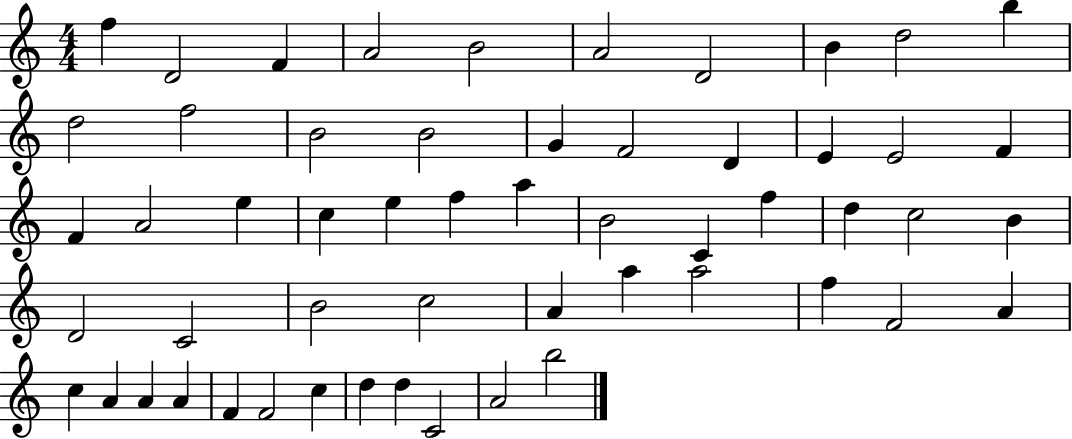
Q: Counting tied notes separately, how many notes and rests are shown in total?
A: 55